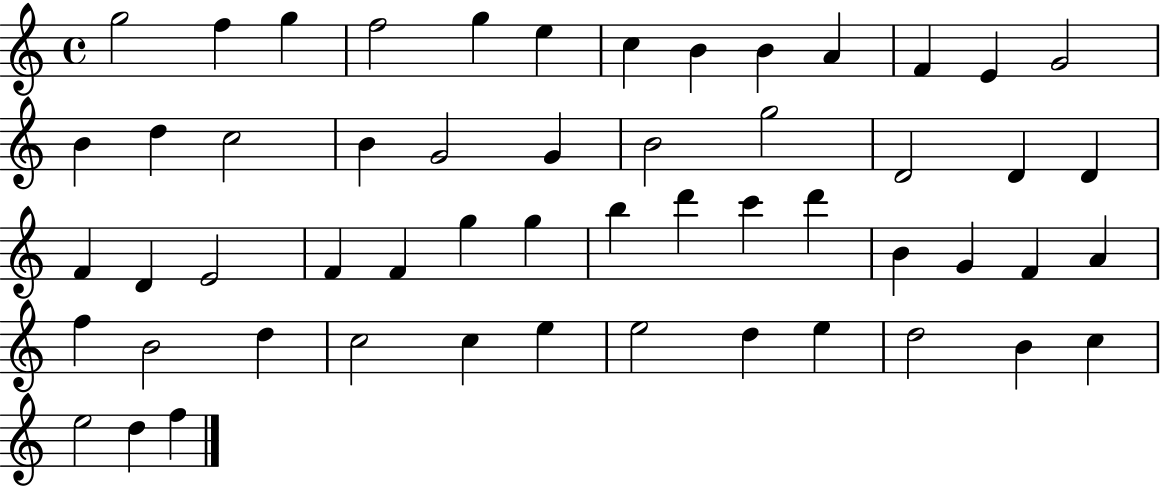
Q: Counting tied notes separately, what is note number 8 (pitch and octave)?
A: B4